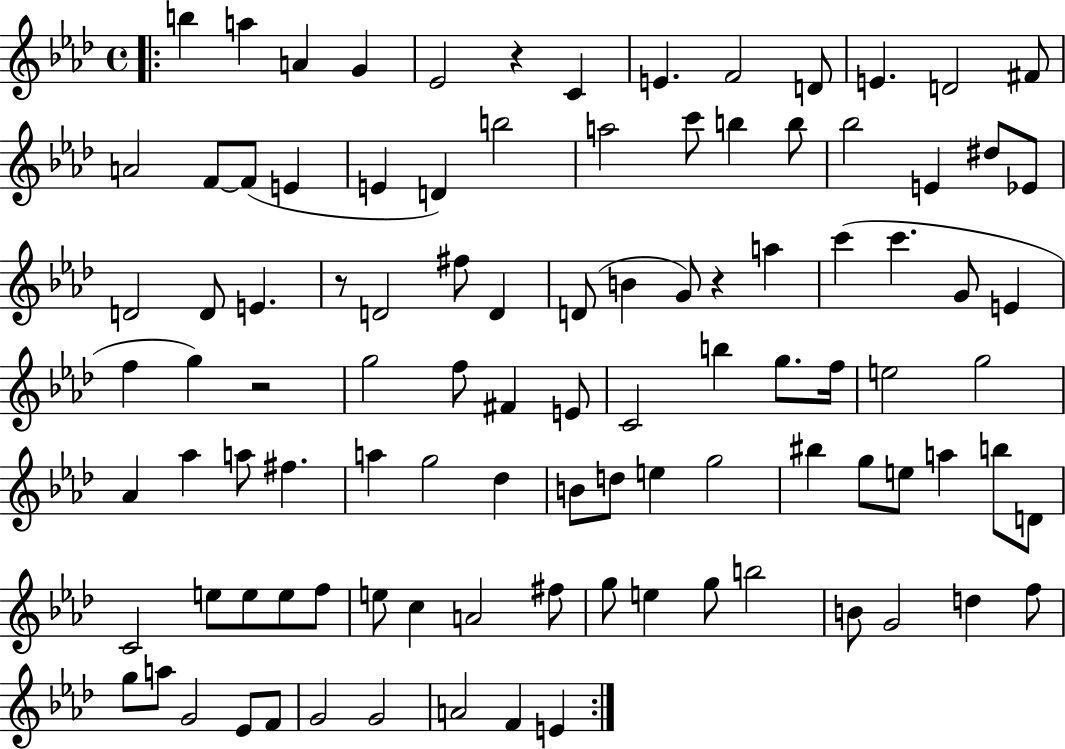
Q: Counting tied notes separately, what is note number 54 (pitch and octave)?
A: Ab4